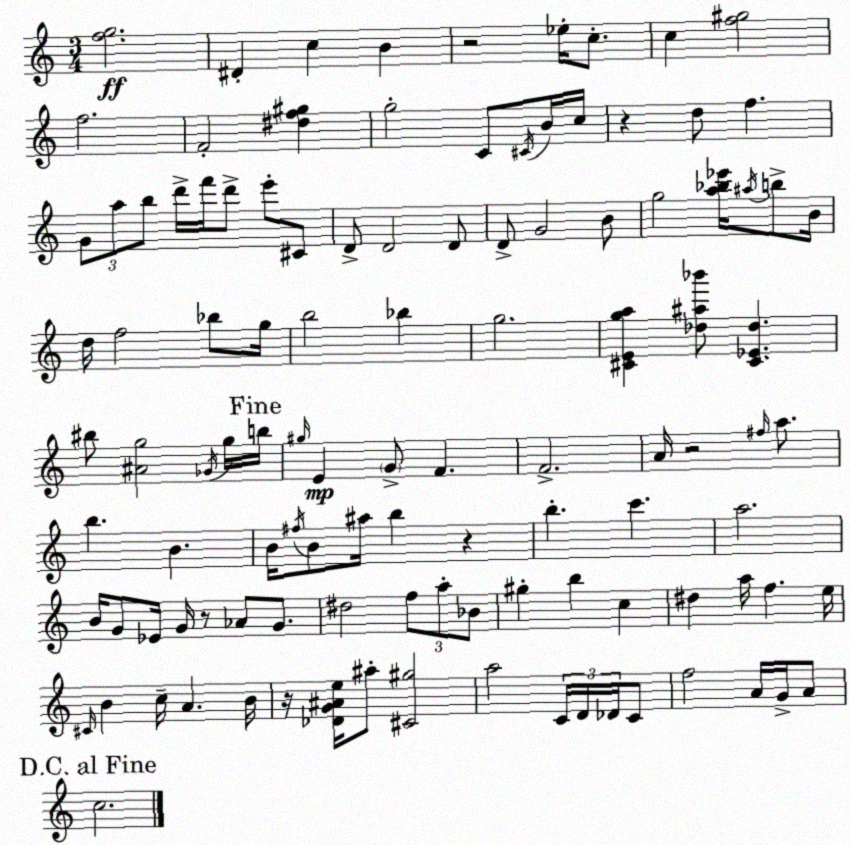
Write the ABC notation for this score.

X:1
T:
M:3/4
L:1/8
K:Am
!ff![fg]6 | .^D2 c2 B2 | z4 ._e/2 .c3/2 | c2 [f^g]4 |
f6 | .F4 [^df^g]2 | .g4 C {/^C/2} B/2 =c/2 | z2 d f3 |
(3G a b !accent!d'/2 f'/2 !accent!d' .e' ^C | !accent!D D4 D | !accent!D G4 B | g4 [a_b_e']/2 {/^a/2} !accent!=b =B/2 |
d/2 f4 _b g/2 | b4 _b2 | g6 | [^CEga]2 [_d^a_b'] [^C_E_d]3 |
^b [^Ag]4 {/_G/2} =g/2 =b/2 "^Fine"| {^g/2} !mp!E2 !accent!=G F3 | !accent!F6 | A/2 z4 {^f/2} a3/2 |
b3 B3 | B/2 {/^f/2} B ^a/2 b2 z2 | .b3 c'3 | a6 |
B/2 G _E/2 G/2 z _A G3/2 | ^d4 (3f .a _B | .^g2 b2 c2 | ^d2 a/2 f3 e/2 |
{^C/2} B2 !tenuto!=c/2 A3 B/2 | z/2 [_DG^Ae]/2 .^a [^C^g]4 | a4 (3C/2 D/2 _D/2 C | f4 A/2 !accent!G/2 A |
c6 "^D.C. al Fine"|]